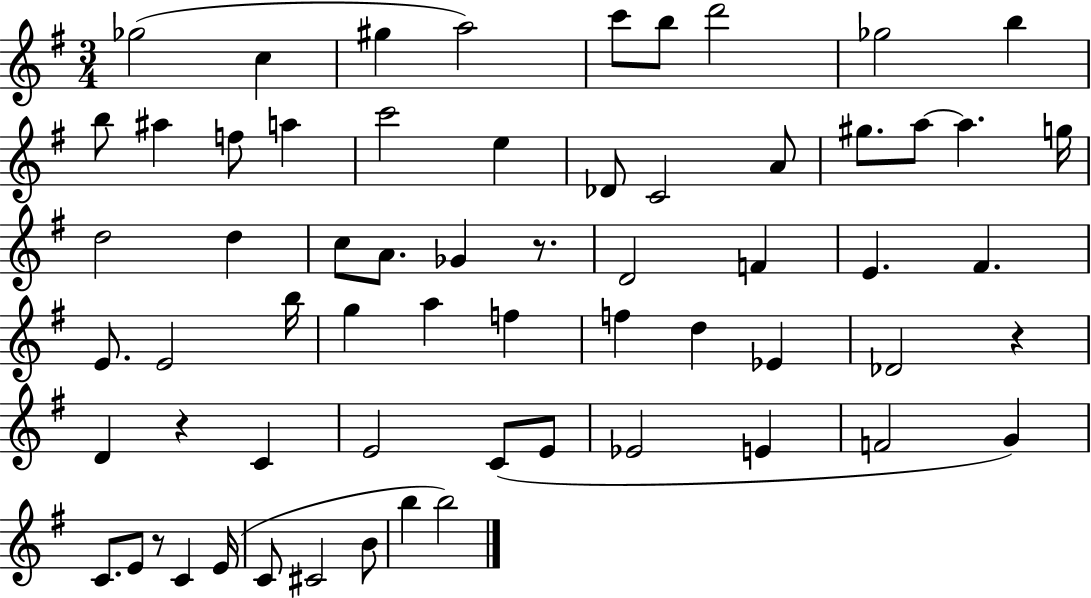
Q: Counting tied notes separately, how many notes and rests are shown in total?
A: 63